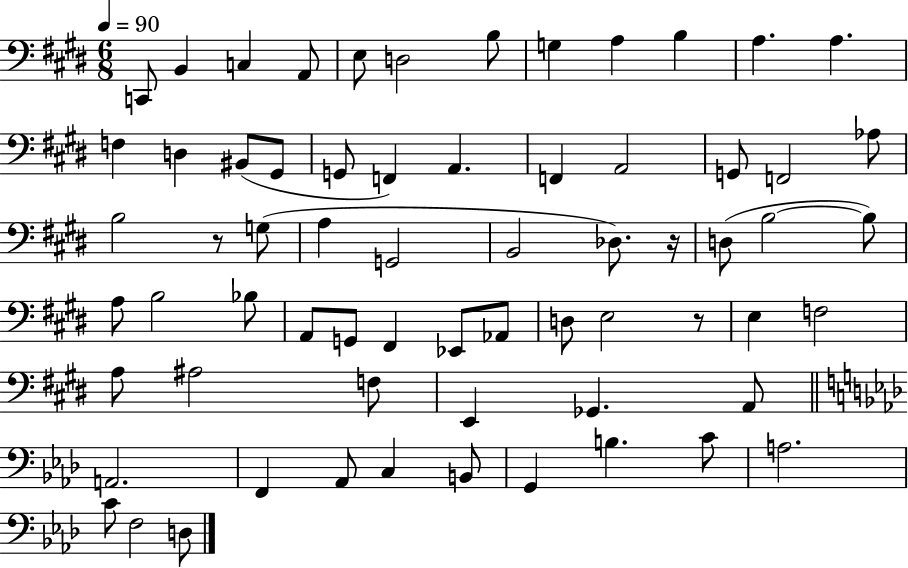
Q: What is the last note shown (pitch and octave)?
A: D3